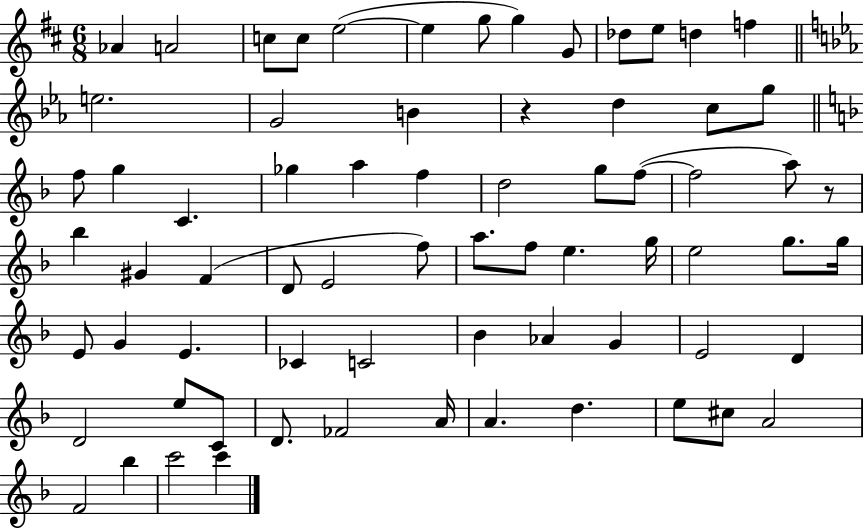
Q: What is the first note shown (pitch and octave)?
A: Ab4